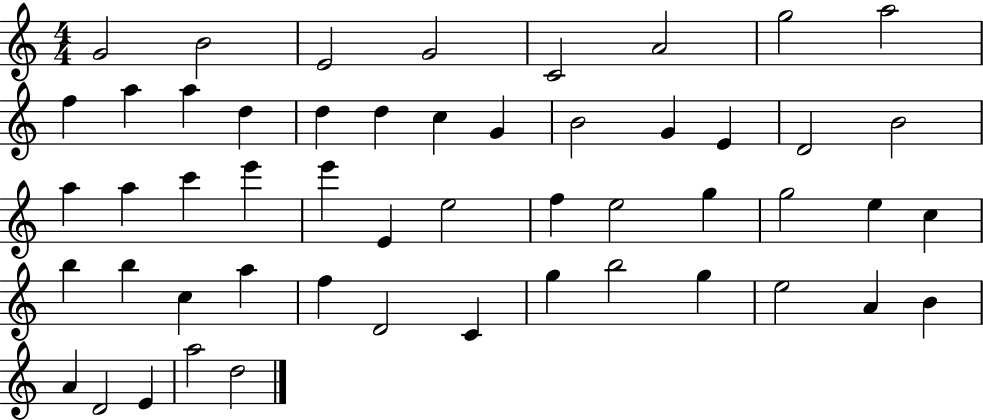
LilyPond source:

{
  \clef treble
  \numericTimeSignature
  \time 4/4
  \key c \major
  g'2 b'2 | e'2 g'2 | c'2 a'2 | g''2 a''2 | \break f''4 a''4 a''4 d''4 | d''4 d''4 c''4 g'4 | b'2 g'4 e'4 | d'2 b'2 | \break a''4 a''4 c'''4 e'''4 | e'''4 e'4 e''2 | f''4 e''2 g''4 | g''2 e''4 c''4 | \break b''4 b''4 c''4 a''4 | f''4 d'2 c'4 | g''4 b''2 g''4 | e''2 a'4 b'4 | \break a'4 d'2 e'4 | a''2 d''2 | \bar "|."
}